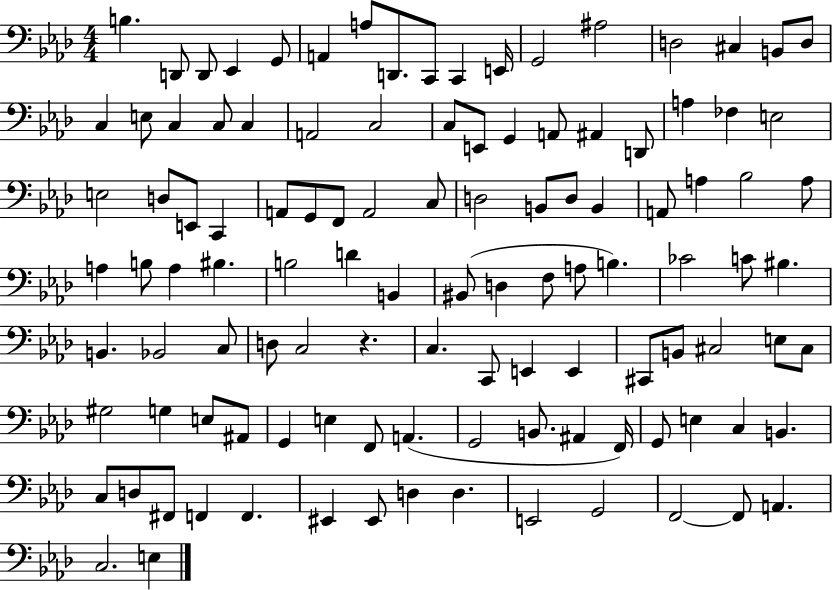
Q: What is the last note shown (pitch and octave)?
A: E3